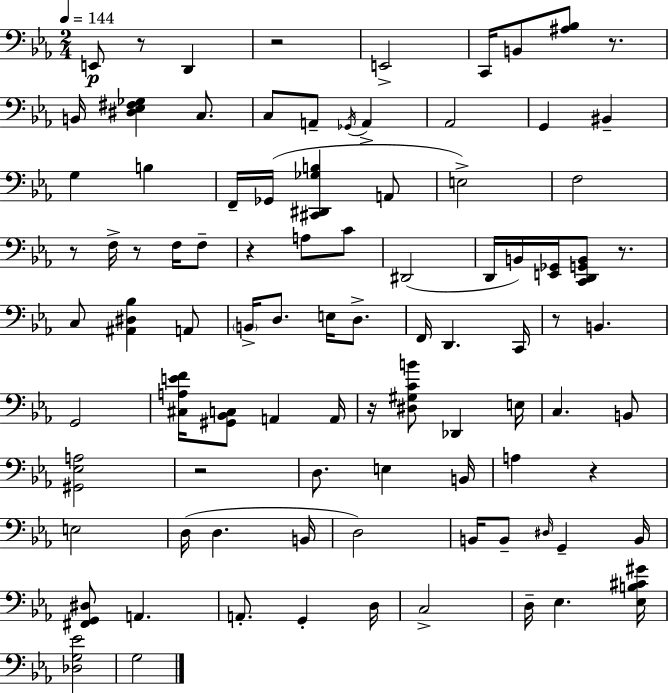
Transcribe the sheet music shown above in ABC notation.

X:1
T:
M:2/4
L:1/8
Q:1/4=144
K:Cm clef=bass
!p!=E,, z D,,2 | z4 | !accent!=E,,4 | C,,/2 =B,, [^A,_B,] z3/2 |
=B,,/2 [^D,E,^F,_G,]2 C,3/2 | C, !tenuto!=A,, {/_G,,/2} !accent!=A,,2 | A,,4 | G,,2 !tenuto!^B,,2 |
G,2 =B,2 | !tenuto!F,,/2 (_G,,/2 [^C,,^D,,_G,=B,]2 =A,, | !accent!=E,4) | F,4 |
z !accent!F,/2 z F,/2 !tenuto!F, | z2 =A, C | (^D,,4 | D,,/2 =B,,/2) [=E,,_G,,]/2 [C,,D,,=G,,=B,,] z3/2 |
C, [^A,,^D,B,]2 =A,, | !accent!=B,,/2 D,3/2 =E,/2 !accent!D,3/2 | F,,/2 D,,3 C,,/2 | z =B,,3 |
G,,4 | [^C,=A,=EF]/2 [^G,,B,,=C,] =A,,2 =A,,/2 | z/2 [^D,^G,C=B] _D,,2 =E,/2 | C,3 =B,, |
[^G,,E,=A,]4 | z4 | D,3/2 =E,2 =B,,/2 | =A,2 z2 |
=E,4 | (D,/2 D,3 =B,,/2 | D,4) | =B,,/2 !tenuto!=B,, {^D,/2} !tenuto!G,,2 =B,,/2 |
[^F,,G,,^D,] =A,,3 | .=A,,3/2 .G,,2 D,/2 | !accent!C,4 | !tenuto!D,/2 E,3 [E,=B,^C^G]/2 |
[_D,G,E]4 | G,4 |]